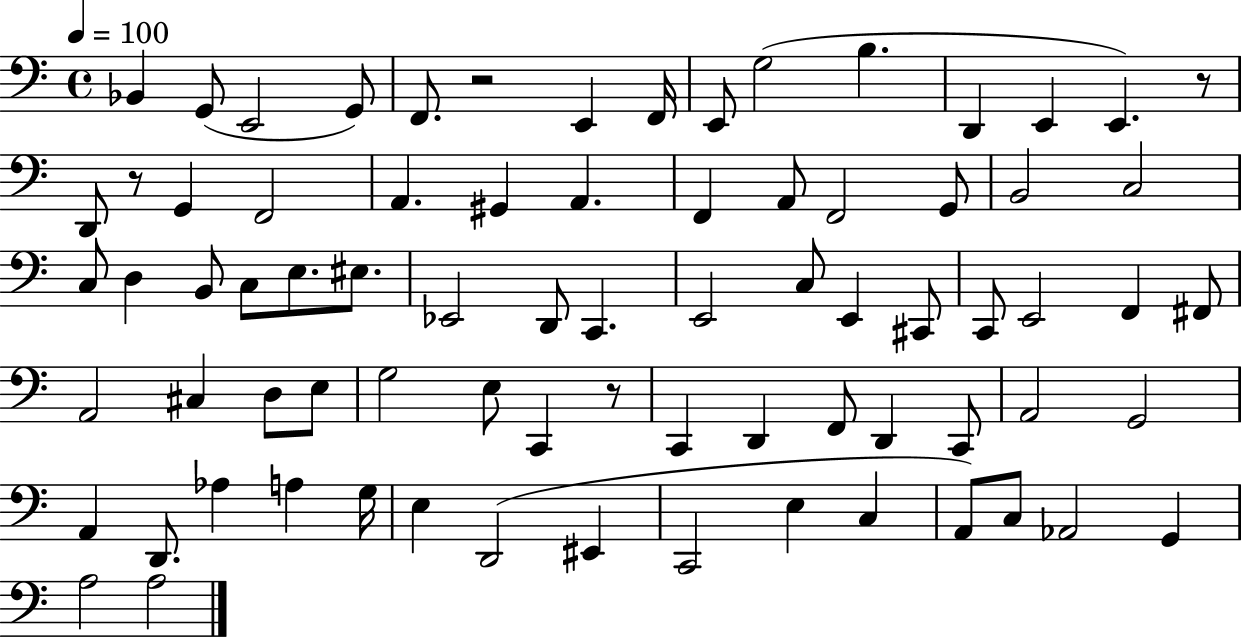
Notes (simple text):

Bb2/q G2/e E2/h G2/e F2/e. R/h E2/q F2/s E2/e G3/h B3/q. D2/q E2/q E2/q. R/e D2/e R/e G2/q F2/h A2/q. G#2/q A2/q. F2/q A2/e F2/h G2/e B2/h C3/h C3/e D3/q B2/e C3/e E3/e. E#3/e. Eb2/h D2/e C2/q. E2/h C3/e E2/q C#2/e C2/e E2/h F2/q F#2/e A2/h C#3/q D3/e E3/e G3/h E3/e C2/q R/e C2/q D2/q F2/e D2/q C2/e A2/h G2/h A2/q D2/e. Ab3/q A3/q G3/s E3/q D2/h E#2/q C2/h E3/q C3/q A2/e C3/e Ab2/h G2/q A3/h A3/h